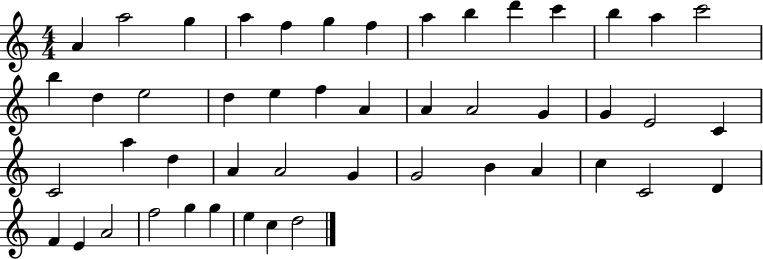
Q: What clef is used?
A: treble